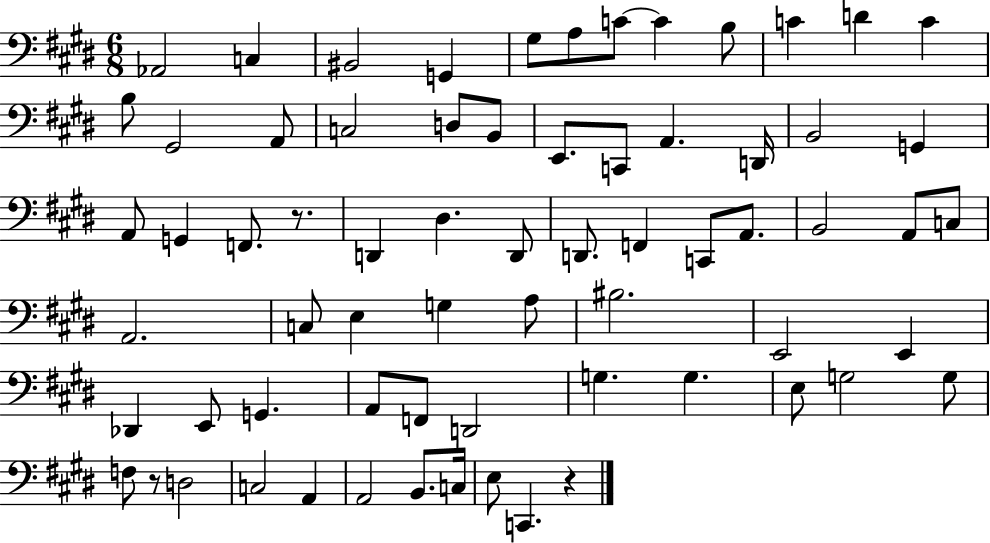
Ab2/h C3/q B#2/h G2/q G#3/e A3/e C4/e C4/q B3/e C4/q D4/q C4/q B3/e G#2/h A2/e C3/h D3/e B2/e E2/e. C2/e A2/q. D2/s B2/h G2/q A2/e G2/q F2/e. R/e. D2/q D#3/q. D2/e D2/e. F2/q C2/e A2/e. B2/h A2/e C3/e A2/h. C3/e E3/q G3/q A3/e B#3/h. E2/h E2/q Db2/q E2/e G2/q. A2/e F2/e D2/h G3/q. G3/q. E3/e G3/h G3/e F3/e R/e D3/h C3/h A2/q A2/h B2/e. C3/s E3/e C2/q. R/q